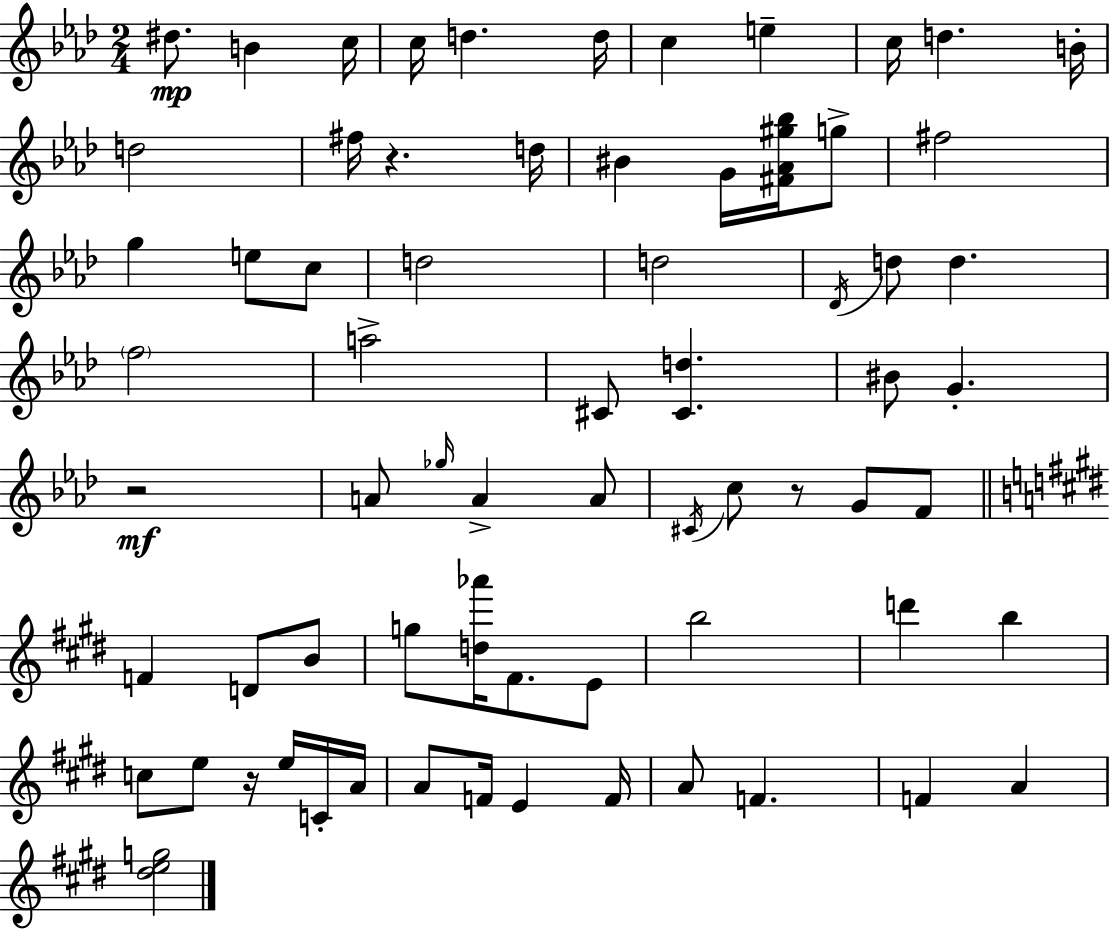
{
  \clef treble
  \numericTimeSignature
  \time 2/4
  \key aes \major
  dis''8.\mp b'4 c''16 | c''16 d''4. d''16 | c''4 e''4-- | c''16 d''4. b'16-. | \break d''2 | fis''16 r4. d''16 | bis'4 g'16 <fis' aes' gis'' bes''>16 g''8-> | fis''2 | \break g''4 e''8 c''8 | d''2 | d''2 | \acciaccatura { des'16 } d''8 d''4. | \break \parenthesize f''2 | a''2-> | cis'8 <cis' d''>4. | bis'8 g'4.-. | \break r2\mf | a'8 \grace { ges''16 } a'4-> a'8 | \acciaccatura { cis'16 } c''8 r8 g'8 f'8 | \bar "||" \break \key e \major f'4 d'8 b'8 | g''8 <d'' aes'''>16 fis'8. e'8 | b''2 | d'''4 b''4 | \break c''8 e''8 r16 e''16 c'16-. a'16 | a'8 f'16 e'4 f'16 | a'8 f'4. | f'4 a'4 | \break <dis'' e'' g''>2 | \bar "|."
}